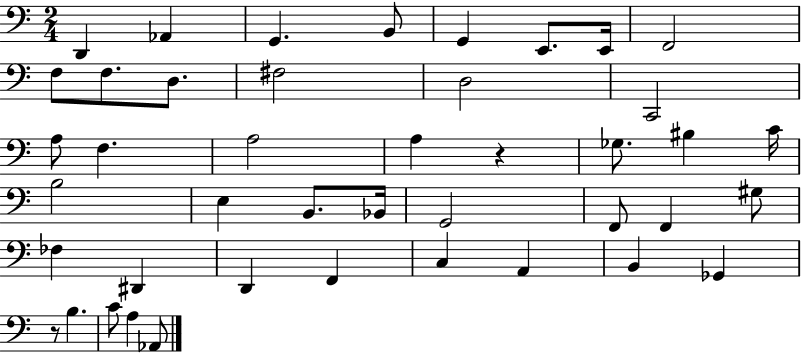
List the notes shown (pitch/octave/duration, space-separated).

D2/q Ab2/q G2/q. B2/e G2/q E2/e. E2/s F2/h F3/e F3/e. D3/e. F#3/h D3/h C2/h A3/e F3/q. A3/h A3/q R/q Gb3/e. B#3/q C4/s B3/h E3/q B2/e. Bb2/s G2/h F2/e F2/q G#3/e Fb3/q D#2/q D2/q F2/q C3/q A2/q B2/q Gb2/q R/e B3/q. C4/e A3/q Ab2/e